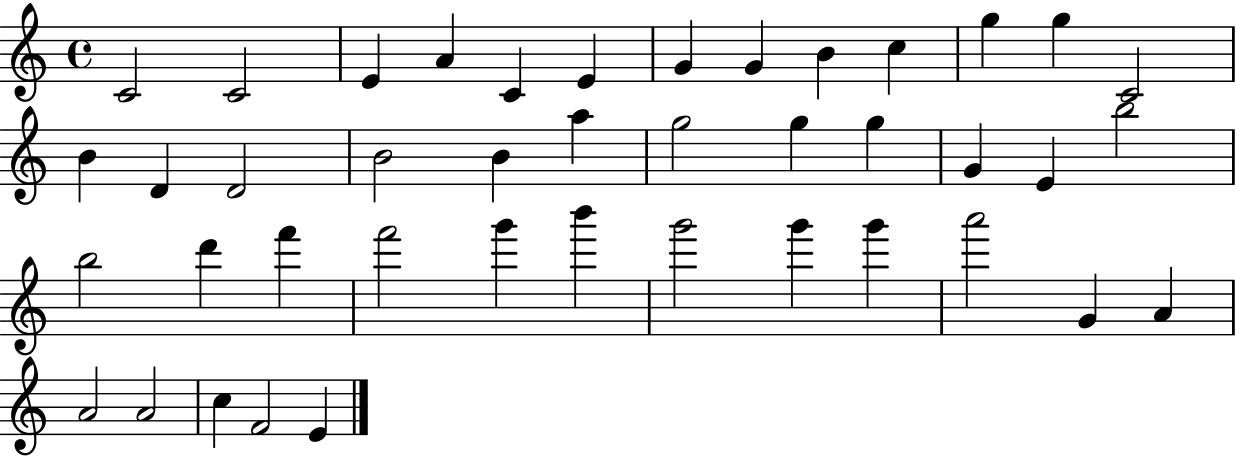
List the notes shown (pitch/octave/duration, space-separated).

C4/h C4/h E4/q A4/q C4/q E4/q G4/q G4/q B4/q C5/q G5/q G5/q C4/h B4/q D4/q D4/h B4/h B4/q A5/q G5/h G5/q G5/q G4/q E4/q B5/h B5/h D6/q F6/q F6/h G6/q B6/q G6/h G6/q G6/q A6/h G4/q A4/q A4/h A4/h C5/q F4/h E4/q